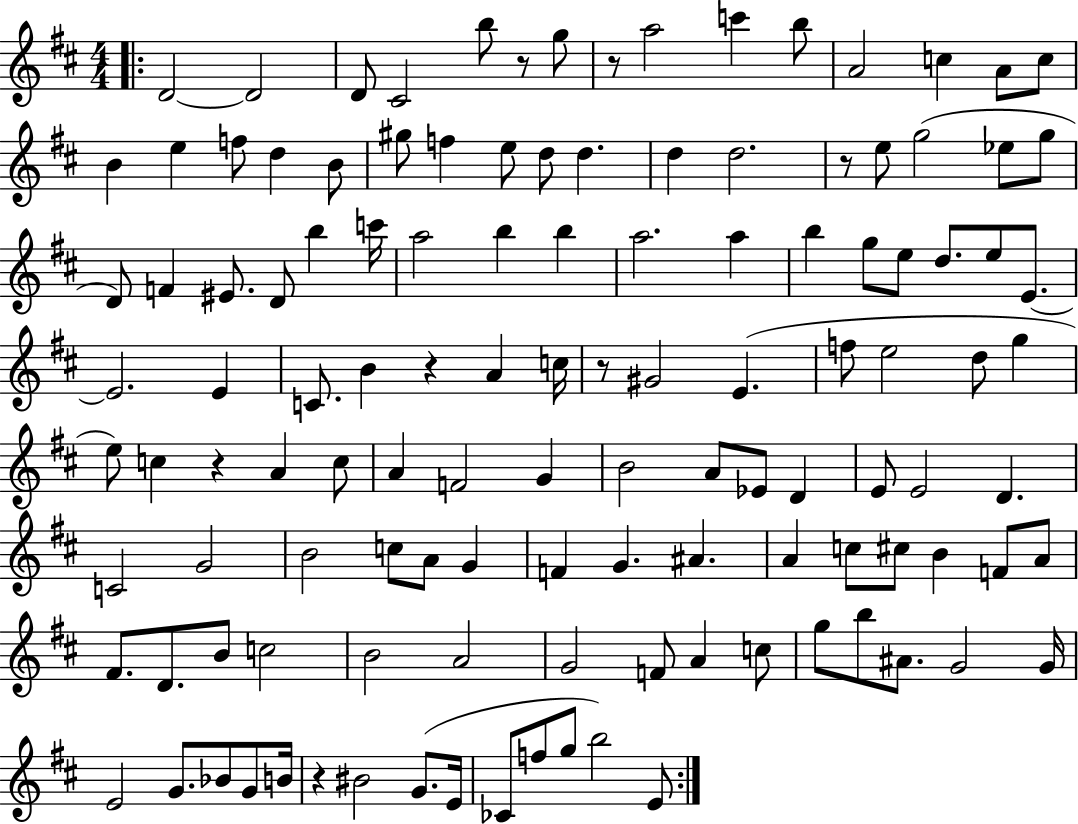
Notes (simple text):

D4/h D4/h D4/e C#4/h B5/e R/e G5/e R/e A5/h C6/q B5/e A4/h C5/q A4/e C5/e B4/q E5/q F5/e D5/q B4/e G#5/e F5/q E5/e D5/e D5/q. D5/q D5/h. R/e E5/e G5/h Eb5/e G5/e D4/e F4/q E#4/e. D4/e B5/q C6/s A5/h B5/q B5/q A5/h. A5/q B5/q G5/e E5/e D5/e. E5/e E4/e. E4/h. E4/q C4/e. B4/q R/q A4/q C5/s R/e G#4/h E4/q. F5/e E5/h D5/e G5/q E5/e C5/q R/q A4/q C5/e A4/q F4/h G4/q B4/h A4/e Eb4/e D4/q E4/e E4/h D4/q. C4/h G4/h B4/h C5/e A4/e G4/q F4/q G4/q. A#4/q. A4/q C5/e C#5/e B4/q F4/e A4/e F#4/e. D4/e. B4/e C5/h B4/h A4/h G4/h F4/e A4/q C5/e G5/e B5/e A#4/e. G4/h G4/s E4/h G4/e. Bb4/e G4/e B4/s R/q B#4/h G4/e. E4/s Cb4/e F5/e G5/e B5/h E4/e